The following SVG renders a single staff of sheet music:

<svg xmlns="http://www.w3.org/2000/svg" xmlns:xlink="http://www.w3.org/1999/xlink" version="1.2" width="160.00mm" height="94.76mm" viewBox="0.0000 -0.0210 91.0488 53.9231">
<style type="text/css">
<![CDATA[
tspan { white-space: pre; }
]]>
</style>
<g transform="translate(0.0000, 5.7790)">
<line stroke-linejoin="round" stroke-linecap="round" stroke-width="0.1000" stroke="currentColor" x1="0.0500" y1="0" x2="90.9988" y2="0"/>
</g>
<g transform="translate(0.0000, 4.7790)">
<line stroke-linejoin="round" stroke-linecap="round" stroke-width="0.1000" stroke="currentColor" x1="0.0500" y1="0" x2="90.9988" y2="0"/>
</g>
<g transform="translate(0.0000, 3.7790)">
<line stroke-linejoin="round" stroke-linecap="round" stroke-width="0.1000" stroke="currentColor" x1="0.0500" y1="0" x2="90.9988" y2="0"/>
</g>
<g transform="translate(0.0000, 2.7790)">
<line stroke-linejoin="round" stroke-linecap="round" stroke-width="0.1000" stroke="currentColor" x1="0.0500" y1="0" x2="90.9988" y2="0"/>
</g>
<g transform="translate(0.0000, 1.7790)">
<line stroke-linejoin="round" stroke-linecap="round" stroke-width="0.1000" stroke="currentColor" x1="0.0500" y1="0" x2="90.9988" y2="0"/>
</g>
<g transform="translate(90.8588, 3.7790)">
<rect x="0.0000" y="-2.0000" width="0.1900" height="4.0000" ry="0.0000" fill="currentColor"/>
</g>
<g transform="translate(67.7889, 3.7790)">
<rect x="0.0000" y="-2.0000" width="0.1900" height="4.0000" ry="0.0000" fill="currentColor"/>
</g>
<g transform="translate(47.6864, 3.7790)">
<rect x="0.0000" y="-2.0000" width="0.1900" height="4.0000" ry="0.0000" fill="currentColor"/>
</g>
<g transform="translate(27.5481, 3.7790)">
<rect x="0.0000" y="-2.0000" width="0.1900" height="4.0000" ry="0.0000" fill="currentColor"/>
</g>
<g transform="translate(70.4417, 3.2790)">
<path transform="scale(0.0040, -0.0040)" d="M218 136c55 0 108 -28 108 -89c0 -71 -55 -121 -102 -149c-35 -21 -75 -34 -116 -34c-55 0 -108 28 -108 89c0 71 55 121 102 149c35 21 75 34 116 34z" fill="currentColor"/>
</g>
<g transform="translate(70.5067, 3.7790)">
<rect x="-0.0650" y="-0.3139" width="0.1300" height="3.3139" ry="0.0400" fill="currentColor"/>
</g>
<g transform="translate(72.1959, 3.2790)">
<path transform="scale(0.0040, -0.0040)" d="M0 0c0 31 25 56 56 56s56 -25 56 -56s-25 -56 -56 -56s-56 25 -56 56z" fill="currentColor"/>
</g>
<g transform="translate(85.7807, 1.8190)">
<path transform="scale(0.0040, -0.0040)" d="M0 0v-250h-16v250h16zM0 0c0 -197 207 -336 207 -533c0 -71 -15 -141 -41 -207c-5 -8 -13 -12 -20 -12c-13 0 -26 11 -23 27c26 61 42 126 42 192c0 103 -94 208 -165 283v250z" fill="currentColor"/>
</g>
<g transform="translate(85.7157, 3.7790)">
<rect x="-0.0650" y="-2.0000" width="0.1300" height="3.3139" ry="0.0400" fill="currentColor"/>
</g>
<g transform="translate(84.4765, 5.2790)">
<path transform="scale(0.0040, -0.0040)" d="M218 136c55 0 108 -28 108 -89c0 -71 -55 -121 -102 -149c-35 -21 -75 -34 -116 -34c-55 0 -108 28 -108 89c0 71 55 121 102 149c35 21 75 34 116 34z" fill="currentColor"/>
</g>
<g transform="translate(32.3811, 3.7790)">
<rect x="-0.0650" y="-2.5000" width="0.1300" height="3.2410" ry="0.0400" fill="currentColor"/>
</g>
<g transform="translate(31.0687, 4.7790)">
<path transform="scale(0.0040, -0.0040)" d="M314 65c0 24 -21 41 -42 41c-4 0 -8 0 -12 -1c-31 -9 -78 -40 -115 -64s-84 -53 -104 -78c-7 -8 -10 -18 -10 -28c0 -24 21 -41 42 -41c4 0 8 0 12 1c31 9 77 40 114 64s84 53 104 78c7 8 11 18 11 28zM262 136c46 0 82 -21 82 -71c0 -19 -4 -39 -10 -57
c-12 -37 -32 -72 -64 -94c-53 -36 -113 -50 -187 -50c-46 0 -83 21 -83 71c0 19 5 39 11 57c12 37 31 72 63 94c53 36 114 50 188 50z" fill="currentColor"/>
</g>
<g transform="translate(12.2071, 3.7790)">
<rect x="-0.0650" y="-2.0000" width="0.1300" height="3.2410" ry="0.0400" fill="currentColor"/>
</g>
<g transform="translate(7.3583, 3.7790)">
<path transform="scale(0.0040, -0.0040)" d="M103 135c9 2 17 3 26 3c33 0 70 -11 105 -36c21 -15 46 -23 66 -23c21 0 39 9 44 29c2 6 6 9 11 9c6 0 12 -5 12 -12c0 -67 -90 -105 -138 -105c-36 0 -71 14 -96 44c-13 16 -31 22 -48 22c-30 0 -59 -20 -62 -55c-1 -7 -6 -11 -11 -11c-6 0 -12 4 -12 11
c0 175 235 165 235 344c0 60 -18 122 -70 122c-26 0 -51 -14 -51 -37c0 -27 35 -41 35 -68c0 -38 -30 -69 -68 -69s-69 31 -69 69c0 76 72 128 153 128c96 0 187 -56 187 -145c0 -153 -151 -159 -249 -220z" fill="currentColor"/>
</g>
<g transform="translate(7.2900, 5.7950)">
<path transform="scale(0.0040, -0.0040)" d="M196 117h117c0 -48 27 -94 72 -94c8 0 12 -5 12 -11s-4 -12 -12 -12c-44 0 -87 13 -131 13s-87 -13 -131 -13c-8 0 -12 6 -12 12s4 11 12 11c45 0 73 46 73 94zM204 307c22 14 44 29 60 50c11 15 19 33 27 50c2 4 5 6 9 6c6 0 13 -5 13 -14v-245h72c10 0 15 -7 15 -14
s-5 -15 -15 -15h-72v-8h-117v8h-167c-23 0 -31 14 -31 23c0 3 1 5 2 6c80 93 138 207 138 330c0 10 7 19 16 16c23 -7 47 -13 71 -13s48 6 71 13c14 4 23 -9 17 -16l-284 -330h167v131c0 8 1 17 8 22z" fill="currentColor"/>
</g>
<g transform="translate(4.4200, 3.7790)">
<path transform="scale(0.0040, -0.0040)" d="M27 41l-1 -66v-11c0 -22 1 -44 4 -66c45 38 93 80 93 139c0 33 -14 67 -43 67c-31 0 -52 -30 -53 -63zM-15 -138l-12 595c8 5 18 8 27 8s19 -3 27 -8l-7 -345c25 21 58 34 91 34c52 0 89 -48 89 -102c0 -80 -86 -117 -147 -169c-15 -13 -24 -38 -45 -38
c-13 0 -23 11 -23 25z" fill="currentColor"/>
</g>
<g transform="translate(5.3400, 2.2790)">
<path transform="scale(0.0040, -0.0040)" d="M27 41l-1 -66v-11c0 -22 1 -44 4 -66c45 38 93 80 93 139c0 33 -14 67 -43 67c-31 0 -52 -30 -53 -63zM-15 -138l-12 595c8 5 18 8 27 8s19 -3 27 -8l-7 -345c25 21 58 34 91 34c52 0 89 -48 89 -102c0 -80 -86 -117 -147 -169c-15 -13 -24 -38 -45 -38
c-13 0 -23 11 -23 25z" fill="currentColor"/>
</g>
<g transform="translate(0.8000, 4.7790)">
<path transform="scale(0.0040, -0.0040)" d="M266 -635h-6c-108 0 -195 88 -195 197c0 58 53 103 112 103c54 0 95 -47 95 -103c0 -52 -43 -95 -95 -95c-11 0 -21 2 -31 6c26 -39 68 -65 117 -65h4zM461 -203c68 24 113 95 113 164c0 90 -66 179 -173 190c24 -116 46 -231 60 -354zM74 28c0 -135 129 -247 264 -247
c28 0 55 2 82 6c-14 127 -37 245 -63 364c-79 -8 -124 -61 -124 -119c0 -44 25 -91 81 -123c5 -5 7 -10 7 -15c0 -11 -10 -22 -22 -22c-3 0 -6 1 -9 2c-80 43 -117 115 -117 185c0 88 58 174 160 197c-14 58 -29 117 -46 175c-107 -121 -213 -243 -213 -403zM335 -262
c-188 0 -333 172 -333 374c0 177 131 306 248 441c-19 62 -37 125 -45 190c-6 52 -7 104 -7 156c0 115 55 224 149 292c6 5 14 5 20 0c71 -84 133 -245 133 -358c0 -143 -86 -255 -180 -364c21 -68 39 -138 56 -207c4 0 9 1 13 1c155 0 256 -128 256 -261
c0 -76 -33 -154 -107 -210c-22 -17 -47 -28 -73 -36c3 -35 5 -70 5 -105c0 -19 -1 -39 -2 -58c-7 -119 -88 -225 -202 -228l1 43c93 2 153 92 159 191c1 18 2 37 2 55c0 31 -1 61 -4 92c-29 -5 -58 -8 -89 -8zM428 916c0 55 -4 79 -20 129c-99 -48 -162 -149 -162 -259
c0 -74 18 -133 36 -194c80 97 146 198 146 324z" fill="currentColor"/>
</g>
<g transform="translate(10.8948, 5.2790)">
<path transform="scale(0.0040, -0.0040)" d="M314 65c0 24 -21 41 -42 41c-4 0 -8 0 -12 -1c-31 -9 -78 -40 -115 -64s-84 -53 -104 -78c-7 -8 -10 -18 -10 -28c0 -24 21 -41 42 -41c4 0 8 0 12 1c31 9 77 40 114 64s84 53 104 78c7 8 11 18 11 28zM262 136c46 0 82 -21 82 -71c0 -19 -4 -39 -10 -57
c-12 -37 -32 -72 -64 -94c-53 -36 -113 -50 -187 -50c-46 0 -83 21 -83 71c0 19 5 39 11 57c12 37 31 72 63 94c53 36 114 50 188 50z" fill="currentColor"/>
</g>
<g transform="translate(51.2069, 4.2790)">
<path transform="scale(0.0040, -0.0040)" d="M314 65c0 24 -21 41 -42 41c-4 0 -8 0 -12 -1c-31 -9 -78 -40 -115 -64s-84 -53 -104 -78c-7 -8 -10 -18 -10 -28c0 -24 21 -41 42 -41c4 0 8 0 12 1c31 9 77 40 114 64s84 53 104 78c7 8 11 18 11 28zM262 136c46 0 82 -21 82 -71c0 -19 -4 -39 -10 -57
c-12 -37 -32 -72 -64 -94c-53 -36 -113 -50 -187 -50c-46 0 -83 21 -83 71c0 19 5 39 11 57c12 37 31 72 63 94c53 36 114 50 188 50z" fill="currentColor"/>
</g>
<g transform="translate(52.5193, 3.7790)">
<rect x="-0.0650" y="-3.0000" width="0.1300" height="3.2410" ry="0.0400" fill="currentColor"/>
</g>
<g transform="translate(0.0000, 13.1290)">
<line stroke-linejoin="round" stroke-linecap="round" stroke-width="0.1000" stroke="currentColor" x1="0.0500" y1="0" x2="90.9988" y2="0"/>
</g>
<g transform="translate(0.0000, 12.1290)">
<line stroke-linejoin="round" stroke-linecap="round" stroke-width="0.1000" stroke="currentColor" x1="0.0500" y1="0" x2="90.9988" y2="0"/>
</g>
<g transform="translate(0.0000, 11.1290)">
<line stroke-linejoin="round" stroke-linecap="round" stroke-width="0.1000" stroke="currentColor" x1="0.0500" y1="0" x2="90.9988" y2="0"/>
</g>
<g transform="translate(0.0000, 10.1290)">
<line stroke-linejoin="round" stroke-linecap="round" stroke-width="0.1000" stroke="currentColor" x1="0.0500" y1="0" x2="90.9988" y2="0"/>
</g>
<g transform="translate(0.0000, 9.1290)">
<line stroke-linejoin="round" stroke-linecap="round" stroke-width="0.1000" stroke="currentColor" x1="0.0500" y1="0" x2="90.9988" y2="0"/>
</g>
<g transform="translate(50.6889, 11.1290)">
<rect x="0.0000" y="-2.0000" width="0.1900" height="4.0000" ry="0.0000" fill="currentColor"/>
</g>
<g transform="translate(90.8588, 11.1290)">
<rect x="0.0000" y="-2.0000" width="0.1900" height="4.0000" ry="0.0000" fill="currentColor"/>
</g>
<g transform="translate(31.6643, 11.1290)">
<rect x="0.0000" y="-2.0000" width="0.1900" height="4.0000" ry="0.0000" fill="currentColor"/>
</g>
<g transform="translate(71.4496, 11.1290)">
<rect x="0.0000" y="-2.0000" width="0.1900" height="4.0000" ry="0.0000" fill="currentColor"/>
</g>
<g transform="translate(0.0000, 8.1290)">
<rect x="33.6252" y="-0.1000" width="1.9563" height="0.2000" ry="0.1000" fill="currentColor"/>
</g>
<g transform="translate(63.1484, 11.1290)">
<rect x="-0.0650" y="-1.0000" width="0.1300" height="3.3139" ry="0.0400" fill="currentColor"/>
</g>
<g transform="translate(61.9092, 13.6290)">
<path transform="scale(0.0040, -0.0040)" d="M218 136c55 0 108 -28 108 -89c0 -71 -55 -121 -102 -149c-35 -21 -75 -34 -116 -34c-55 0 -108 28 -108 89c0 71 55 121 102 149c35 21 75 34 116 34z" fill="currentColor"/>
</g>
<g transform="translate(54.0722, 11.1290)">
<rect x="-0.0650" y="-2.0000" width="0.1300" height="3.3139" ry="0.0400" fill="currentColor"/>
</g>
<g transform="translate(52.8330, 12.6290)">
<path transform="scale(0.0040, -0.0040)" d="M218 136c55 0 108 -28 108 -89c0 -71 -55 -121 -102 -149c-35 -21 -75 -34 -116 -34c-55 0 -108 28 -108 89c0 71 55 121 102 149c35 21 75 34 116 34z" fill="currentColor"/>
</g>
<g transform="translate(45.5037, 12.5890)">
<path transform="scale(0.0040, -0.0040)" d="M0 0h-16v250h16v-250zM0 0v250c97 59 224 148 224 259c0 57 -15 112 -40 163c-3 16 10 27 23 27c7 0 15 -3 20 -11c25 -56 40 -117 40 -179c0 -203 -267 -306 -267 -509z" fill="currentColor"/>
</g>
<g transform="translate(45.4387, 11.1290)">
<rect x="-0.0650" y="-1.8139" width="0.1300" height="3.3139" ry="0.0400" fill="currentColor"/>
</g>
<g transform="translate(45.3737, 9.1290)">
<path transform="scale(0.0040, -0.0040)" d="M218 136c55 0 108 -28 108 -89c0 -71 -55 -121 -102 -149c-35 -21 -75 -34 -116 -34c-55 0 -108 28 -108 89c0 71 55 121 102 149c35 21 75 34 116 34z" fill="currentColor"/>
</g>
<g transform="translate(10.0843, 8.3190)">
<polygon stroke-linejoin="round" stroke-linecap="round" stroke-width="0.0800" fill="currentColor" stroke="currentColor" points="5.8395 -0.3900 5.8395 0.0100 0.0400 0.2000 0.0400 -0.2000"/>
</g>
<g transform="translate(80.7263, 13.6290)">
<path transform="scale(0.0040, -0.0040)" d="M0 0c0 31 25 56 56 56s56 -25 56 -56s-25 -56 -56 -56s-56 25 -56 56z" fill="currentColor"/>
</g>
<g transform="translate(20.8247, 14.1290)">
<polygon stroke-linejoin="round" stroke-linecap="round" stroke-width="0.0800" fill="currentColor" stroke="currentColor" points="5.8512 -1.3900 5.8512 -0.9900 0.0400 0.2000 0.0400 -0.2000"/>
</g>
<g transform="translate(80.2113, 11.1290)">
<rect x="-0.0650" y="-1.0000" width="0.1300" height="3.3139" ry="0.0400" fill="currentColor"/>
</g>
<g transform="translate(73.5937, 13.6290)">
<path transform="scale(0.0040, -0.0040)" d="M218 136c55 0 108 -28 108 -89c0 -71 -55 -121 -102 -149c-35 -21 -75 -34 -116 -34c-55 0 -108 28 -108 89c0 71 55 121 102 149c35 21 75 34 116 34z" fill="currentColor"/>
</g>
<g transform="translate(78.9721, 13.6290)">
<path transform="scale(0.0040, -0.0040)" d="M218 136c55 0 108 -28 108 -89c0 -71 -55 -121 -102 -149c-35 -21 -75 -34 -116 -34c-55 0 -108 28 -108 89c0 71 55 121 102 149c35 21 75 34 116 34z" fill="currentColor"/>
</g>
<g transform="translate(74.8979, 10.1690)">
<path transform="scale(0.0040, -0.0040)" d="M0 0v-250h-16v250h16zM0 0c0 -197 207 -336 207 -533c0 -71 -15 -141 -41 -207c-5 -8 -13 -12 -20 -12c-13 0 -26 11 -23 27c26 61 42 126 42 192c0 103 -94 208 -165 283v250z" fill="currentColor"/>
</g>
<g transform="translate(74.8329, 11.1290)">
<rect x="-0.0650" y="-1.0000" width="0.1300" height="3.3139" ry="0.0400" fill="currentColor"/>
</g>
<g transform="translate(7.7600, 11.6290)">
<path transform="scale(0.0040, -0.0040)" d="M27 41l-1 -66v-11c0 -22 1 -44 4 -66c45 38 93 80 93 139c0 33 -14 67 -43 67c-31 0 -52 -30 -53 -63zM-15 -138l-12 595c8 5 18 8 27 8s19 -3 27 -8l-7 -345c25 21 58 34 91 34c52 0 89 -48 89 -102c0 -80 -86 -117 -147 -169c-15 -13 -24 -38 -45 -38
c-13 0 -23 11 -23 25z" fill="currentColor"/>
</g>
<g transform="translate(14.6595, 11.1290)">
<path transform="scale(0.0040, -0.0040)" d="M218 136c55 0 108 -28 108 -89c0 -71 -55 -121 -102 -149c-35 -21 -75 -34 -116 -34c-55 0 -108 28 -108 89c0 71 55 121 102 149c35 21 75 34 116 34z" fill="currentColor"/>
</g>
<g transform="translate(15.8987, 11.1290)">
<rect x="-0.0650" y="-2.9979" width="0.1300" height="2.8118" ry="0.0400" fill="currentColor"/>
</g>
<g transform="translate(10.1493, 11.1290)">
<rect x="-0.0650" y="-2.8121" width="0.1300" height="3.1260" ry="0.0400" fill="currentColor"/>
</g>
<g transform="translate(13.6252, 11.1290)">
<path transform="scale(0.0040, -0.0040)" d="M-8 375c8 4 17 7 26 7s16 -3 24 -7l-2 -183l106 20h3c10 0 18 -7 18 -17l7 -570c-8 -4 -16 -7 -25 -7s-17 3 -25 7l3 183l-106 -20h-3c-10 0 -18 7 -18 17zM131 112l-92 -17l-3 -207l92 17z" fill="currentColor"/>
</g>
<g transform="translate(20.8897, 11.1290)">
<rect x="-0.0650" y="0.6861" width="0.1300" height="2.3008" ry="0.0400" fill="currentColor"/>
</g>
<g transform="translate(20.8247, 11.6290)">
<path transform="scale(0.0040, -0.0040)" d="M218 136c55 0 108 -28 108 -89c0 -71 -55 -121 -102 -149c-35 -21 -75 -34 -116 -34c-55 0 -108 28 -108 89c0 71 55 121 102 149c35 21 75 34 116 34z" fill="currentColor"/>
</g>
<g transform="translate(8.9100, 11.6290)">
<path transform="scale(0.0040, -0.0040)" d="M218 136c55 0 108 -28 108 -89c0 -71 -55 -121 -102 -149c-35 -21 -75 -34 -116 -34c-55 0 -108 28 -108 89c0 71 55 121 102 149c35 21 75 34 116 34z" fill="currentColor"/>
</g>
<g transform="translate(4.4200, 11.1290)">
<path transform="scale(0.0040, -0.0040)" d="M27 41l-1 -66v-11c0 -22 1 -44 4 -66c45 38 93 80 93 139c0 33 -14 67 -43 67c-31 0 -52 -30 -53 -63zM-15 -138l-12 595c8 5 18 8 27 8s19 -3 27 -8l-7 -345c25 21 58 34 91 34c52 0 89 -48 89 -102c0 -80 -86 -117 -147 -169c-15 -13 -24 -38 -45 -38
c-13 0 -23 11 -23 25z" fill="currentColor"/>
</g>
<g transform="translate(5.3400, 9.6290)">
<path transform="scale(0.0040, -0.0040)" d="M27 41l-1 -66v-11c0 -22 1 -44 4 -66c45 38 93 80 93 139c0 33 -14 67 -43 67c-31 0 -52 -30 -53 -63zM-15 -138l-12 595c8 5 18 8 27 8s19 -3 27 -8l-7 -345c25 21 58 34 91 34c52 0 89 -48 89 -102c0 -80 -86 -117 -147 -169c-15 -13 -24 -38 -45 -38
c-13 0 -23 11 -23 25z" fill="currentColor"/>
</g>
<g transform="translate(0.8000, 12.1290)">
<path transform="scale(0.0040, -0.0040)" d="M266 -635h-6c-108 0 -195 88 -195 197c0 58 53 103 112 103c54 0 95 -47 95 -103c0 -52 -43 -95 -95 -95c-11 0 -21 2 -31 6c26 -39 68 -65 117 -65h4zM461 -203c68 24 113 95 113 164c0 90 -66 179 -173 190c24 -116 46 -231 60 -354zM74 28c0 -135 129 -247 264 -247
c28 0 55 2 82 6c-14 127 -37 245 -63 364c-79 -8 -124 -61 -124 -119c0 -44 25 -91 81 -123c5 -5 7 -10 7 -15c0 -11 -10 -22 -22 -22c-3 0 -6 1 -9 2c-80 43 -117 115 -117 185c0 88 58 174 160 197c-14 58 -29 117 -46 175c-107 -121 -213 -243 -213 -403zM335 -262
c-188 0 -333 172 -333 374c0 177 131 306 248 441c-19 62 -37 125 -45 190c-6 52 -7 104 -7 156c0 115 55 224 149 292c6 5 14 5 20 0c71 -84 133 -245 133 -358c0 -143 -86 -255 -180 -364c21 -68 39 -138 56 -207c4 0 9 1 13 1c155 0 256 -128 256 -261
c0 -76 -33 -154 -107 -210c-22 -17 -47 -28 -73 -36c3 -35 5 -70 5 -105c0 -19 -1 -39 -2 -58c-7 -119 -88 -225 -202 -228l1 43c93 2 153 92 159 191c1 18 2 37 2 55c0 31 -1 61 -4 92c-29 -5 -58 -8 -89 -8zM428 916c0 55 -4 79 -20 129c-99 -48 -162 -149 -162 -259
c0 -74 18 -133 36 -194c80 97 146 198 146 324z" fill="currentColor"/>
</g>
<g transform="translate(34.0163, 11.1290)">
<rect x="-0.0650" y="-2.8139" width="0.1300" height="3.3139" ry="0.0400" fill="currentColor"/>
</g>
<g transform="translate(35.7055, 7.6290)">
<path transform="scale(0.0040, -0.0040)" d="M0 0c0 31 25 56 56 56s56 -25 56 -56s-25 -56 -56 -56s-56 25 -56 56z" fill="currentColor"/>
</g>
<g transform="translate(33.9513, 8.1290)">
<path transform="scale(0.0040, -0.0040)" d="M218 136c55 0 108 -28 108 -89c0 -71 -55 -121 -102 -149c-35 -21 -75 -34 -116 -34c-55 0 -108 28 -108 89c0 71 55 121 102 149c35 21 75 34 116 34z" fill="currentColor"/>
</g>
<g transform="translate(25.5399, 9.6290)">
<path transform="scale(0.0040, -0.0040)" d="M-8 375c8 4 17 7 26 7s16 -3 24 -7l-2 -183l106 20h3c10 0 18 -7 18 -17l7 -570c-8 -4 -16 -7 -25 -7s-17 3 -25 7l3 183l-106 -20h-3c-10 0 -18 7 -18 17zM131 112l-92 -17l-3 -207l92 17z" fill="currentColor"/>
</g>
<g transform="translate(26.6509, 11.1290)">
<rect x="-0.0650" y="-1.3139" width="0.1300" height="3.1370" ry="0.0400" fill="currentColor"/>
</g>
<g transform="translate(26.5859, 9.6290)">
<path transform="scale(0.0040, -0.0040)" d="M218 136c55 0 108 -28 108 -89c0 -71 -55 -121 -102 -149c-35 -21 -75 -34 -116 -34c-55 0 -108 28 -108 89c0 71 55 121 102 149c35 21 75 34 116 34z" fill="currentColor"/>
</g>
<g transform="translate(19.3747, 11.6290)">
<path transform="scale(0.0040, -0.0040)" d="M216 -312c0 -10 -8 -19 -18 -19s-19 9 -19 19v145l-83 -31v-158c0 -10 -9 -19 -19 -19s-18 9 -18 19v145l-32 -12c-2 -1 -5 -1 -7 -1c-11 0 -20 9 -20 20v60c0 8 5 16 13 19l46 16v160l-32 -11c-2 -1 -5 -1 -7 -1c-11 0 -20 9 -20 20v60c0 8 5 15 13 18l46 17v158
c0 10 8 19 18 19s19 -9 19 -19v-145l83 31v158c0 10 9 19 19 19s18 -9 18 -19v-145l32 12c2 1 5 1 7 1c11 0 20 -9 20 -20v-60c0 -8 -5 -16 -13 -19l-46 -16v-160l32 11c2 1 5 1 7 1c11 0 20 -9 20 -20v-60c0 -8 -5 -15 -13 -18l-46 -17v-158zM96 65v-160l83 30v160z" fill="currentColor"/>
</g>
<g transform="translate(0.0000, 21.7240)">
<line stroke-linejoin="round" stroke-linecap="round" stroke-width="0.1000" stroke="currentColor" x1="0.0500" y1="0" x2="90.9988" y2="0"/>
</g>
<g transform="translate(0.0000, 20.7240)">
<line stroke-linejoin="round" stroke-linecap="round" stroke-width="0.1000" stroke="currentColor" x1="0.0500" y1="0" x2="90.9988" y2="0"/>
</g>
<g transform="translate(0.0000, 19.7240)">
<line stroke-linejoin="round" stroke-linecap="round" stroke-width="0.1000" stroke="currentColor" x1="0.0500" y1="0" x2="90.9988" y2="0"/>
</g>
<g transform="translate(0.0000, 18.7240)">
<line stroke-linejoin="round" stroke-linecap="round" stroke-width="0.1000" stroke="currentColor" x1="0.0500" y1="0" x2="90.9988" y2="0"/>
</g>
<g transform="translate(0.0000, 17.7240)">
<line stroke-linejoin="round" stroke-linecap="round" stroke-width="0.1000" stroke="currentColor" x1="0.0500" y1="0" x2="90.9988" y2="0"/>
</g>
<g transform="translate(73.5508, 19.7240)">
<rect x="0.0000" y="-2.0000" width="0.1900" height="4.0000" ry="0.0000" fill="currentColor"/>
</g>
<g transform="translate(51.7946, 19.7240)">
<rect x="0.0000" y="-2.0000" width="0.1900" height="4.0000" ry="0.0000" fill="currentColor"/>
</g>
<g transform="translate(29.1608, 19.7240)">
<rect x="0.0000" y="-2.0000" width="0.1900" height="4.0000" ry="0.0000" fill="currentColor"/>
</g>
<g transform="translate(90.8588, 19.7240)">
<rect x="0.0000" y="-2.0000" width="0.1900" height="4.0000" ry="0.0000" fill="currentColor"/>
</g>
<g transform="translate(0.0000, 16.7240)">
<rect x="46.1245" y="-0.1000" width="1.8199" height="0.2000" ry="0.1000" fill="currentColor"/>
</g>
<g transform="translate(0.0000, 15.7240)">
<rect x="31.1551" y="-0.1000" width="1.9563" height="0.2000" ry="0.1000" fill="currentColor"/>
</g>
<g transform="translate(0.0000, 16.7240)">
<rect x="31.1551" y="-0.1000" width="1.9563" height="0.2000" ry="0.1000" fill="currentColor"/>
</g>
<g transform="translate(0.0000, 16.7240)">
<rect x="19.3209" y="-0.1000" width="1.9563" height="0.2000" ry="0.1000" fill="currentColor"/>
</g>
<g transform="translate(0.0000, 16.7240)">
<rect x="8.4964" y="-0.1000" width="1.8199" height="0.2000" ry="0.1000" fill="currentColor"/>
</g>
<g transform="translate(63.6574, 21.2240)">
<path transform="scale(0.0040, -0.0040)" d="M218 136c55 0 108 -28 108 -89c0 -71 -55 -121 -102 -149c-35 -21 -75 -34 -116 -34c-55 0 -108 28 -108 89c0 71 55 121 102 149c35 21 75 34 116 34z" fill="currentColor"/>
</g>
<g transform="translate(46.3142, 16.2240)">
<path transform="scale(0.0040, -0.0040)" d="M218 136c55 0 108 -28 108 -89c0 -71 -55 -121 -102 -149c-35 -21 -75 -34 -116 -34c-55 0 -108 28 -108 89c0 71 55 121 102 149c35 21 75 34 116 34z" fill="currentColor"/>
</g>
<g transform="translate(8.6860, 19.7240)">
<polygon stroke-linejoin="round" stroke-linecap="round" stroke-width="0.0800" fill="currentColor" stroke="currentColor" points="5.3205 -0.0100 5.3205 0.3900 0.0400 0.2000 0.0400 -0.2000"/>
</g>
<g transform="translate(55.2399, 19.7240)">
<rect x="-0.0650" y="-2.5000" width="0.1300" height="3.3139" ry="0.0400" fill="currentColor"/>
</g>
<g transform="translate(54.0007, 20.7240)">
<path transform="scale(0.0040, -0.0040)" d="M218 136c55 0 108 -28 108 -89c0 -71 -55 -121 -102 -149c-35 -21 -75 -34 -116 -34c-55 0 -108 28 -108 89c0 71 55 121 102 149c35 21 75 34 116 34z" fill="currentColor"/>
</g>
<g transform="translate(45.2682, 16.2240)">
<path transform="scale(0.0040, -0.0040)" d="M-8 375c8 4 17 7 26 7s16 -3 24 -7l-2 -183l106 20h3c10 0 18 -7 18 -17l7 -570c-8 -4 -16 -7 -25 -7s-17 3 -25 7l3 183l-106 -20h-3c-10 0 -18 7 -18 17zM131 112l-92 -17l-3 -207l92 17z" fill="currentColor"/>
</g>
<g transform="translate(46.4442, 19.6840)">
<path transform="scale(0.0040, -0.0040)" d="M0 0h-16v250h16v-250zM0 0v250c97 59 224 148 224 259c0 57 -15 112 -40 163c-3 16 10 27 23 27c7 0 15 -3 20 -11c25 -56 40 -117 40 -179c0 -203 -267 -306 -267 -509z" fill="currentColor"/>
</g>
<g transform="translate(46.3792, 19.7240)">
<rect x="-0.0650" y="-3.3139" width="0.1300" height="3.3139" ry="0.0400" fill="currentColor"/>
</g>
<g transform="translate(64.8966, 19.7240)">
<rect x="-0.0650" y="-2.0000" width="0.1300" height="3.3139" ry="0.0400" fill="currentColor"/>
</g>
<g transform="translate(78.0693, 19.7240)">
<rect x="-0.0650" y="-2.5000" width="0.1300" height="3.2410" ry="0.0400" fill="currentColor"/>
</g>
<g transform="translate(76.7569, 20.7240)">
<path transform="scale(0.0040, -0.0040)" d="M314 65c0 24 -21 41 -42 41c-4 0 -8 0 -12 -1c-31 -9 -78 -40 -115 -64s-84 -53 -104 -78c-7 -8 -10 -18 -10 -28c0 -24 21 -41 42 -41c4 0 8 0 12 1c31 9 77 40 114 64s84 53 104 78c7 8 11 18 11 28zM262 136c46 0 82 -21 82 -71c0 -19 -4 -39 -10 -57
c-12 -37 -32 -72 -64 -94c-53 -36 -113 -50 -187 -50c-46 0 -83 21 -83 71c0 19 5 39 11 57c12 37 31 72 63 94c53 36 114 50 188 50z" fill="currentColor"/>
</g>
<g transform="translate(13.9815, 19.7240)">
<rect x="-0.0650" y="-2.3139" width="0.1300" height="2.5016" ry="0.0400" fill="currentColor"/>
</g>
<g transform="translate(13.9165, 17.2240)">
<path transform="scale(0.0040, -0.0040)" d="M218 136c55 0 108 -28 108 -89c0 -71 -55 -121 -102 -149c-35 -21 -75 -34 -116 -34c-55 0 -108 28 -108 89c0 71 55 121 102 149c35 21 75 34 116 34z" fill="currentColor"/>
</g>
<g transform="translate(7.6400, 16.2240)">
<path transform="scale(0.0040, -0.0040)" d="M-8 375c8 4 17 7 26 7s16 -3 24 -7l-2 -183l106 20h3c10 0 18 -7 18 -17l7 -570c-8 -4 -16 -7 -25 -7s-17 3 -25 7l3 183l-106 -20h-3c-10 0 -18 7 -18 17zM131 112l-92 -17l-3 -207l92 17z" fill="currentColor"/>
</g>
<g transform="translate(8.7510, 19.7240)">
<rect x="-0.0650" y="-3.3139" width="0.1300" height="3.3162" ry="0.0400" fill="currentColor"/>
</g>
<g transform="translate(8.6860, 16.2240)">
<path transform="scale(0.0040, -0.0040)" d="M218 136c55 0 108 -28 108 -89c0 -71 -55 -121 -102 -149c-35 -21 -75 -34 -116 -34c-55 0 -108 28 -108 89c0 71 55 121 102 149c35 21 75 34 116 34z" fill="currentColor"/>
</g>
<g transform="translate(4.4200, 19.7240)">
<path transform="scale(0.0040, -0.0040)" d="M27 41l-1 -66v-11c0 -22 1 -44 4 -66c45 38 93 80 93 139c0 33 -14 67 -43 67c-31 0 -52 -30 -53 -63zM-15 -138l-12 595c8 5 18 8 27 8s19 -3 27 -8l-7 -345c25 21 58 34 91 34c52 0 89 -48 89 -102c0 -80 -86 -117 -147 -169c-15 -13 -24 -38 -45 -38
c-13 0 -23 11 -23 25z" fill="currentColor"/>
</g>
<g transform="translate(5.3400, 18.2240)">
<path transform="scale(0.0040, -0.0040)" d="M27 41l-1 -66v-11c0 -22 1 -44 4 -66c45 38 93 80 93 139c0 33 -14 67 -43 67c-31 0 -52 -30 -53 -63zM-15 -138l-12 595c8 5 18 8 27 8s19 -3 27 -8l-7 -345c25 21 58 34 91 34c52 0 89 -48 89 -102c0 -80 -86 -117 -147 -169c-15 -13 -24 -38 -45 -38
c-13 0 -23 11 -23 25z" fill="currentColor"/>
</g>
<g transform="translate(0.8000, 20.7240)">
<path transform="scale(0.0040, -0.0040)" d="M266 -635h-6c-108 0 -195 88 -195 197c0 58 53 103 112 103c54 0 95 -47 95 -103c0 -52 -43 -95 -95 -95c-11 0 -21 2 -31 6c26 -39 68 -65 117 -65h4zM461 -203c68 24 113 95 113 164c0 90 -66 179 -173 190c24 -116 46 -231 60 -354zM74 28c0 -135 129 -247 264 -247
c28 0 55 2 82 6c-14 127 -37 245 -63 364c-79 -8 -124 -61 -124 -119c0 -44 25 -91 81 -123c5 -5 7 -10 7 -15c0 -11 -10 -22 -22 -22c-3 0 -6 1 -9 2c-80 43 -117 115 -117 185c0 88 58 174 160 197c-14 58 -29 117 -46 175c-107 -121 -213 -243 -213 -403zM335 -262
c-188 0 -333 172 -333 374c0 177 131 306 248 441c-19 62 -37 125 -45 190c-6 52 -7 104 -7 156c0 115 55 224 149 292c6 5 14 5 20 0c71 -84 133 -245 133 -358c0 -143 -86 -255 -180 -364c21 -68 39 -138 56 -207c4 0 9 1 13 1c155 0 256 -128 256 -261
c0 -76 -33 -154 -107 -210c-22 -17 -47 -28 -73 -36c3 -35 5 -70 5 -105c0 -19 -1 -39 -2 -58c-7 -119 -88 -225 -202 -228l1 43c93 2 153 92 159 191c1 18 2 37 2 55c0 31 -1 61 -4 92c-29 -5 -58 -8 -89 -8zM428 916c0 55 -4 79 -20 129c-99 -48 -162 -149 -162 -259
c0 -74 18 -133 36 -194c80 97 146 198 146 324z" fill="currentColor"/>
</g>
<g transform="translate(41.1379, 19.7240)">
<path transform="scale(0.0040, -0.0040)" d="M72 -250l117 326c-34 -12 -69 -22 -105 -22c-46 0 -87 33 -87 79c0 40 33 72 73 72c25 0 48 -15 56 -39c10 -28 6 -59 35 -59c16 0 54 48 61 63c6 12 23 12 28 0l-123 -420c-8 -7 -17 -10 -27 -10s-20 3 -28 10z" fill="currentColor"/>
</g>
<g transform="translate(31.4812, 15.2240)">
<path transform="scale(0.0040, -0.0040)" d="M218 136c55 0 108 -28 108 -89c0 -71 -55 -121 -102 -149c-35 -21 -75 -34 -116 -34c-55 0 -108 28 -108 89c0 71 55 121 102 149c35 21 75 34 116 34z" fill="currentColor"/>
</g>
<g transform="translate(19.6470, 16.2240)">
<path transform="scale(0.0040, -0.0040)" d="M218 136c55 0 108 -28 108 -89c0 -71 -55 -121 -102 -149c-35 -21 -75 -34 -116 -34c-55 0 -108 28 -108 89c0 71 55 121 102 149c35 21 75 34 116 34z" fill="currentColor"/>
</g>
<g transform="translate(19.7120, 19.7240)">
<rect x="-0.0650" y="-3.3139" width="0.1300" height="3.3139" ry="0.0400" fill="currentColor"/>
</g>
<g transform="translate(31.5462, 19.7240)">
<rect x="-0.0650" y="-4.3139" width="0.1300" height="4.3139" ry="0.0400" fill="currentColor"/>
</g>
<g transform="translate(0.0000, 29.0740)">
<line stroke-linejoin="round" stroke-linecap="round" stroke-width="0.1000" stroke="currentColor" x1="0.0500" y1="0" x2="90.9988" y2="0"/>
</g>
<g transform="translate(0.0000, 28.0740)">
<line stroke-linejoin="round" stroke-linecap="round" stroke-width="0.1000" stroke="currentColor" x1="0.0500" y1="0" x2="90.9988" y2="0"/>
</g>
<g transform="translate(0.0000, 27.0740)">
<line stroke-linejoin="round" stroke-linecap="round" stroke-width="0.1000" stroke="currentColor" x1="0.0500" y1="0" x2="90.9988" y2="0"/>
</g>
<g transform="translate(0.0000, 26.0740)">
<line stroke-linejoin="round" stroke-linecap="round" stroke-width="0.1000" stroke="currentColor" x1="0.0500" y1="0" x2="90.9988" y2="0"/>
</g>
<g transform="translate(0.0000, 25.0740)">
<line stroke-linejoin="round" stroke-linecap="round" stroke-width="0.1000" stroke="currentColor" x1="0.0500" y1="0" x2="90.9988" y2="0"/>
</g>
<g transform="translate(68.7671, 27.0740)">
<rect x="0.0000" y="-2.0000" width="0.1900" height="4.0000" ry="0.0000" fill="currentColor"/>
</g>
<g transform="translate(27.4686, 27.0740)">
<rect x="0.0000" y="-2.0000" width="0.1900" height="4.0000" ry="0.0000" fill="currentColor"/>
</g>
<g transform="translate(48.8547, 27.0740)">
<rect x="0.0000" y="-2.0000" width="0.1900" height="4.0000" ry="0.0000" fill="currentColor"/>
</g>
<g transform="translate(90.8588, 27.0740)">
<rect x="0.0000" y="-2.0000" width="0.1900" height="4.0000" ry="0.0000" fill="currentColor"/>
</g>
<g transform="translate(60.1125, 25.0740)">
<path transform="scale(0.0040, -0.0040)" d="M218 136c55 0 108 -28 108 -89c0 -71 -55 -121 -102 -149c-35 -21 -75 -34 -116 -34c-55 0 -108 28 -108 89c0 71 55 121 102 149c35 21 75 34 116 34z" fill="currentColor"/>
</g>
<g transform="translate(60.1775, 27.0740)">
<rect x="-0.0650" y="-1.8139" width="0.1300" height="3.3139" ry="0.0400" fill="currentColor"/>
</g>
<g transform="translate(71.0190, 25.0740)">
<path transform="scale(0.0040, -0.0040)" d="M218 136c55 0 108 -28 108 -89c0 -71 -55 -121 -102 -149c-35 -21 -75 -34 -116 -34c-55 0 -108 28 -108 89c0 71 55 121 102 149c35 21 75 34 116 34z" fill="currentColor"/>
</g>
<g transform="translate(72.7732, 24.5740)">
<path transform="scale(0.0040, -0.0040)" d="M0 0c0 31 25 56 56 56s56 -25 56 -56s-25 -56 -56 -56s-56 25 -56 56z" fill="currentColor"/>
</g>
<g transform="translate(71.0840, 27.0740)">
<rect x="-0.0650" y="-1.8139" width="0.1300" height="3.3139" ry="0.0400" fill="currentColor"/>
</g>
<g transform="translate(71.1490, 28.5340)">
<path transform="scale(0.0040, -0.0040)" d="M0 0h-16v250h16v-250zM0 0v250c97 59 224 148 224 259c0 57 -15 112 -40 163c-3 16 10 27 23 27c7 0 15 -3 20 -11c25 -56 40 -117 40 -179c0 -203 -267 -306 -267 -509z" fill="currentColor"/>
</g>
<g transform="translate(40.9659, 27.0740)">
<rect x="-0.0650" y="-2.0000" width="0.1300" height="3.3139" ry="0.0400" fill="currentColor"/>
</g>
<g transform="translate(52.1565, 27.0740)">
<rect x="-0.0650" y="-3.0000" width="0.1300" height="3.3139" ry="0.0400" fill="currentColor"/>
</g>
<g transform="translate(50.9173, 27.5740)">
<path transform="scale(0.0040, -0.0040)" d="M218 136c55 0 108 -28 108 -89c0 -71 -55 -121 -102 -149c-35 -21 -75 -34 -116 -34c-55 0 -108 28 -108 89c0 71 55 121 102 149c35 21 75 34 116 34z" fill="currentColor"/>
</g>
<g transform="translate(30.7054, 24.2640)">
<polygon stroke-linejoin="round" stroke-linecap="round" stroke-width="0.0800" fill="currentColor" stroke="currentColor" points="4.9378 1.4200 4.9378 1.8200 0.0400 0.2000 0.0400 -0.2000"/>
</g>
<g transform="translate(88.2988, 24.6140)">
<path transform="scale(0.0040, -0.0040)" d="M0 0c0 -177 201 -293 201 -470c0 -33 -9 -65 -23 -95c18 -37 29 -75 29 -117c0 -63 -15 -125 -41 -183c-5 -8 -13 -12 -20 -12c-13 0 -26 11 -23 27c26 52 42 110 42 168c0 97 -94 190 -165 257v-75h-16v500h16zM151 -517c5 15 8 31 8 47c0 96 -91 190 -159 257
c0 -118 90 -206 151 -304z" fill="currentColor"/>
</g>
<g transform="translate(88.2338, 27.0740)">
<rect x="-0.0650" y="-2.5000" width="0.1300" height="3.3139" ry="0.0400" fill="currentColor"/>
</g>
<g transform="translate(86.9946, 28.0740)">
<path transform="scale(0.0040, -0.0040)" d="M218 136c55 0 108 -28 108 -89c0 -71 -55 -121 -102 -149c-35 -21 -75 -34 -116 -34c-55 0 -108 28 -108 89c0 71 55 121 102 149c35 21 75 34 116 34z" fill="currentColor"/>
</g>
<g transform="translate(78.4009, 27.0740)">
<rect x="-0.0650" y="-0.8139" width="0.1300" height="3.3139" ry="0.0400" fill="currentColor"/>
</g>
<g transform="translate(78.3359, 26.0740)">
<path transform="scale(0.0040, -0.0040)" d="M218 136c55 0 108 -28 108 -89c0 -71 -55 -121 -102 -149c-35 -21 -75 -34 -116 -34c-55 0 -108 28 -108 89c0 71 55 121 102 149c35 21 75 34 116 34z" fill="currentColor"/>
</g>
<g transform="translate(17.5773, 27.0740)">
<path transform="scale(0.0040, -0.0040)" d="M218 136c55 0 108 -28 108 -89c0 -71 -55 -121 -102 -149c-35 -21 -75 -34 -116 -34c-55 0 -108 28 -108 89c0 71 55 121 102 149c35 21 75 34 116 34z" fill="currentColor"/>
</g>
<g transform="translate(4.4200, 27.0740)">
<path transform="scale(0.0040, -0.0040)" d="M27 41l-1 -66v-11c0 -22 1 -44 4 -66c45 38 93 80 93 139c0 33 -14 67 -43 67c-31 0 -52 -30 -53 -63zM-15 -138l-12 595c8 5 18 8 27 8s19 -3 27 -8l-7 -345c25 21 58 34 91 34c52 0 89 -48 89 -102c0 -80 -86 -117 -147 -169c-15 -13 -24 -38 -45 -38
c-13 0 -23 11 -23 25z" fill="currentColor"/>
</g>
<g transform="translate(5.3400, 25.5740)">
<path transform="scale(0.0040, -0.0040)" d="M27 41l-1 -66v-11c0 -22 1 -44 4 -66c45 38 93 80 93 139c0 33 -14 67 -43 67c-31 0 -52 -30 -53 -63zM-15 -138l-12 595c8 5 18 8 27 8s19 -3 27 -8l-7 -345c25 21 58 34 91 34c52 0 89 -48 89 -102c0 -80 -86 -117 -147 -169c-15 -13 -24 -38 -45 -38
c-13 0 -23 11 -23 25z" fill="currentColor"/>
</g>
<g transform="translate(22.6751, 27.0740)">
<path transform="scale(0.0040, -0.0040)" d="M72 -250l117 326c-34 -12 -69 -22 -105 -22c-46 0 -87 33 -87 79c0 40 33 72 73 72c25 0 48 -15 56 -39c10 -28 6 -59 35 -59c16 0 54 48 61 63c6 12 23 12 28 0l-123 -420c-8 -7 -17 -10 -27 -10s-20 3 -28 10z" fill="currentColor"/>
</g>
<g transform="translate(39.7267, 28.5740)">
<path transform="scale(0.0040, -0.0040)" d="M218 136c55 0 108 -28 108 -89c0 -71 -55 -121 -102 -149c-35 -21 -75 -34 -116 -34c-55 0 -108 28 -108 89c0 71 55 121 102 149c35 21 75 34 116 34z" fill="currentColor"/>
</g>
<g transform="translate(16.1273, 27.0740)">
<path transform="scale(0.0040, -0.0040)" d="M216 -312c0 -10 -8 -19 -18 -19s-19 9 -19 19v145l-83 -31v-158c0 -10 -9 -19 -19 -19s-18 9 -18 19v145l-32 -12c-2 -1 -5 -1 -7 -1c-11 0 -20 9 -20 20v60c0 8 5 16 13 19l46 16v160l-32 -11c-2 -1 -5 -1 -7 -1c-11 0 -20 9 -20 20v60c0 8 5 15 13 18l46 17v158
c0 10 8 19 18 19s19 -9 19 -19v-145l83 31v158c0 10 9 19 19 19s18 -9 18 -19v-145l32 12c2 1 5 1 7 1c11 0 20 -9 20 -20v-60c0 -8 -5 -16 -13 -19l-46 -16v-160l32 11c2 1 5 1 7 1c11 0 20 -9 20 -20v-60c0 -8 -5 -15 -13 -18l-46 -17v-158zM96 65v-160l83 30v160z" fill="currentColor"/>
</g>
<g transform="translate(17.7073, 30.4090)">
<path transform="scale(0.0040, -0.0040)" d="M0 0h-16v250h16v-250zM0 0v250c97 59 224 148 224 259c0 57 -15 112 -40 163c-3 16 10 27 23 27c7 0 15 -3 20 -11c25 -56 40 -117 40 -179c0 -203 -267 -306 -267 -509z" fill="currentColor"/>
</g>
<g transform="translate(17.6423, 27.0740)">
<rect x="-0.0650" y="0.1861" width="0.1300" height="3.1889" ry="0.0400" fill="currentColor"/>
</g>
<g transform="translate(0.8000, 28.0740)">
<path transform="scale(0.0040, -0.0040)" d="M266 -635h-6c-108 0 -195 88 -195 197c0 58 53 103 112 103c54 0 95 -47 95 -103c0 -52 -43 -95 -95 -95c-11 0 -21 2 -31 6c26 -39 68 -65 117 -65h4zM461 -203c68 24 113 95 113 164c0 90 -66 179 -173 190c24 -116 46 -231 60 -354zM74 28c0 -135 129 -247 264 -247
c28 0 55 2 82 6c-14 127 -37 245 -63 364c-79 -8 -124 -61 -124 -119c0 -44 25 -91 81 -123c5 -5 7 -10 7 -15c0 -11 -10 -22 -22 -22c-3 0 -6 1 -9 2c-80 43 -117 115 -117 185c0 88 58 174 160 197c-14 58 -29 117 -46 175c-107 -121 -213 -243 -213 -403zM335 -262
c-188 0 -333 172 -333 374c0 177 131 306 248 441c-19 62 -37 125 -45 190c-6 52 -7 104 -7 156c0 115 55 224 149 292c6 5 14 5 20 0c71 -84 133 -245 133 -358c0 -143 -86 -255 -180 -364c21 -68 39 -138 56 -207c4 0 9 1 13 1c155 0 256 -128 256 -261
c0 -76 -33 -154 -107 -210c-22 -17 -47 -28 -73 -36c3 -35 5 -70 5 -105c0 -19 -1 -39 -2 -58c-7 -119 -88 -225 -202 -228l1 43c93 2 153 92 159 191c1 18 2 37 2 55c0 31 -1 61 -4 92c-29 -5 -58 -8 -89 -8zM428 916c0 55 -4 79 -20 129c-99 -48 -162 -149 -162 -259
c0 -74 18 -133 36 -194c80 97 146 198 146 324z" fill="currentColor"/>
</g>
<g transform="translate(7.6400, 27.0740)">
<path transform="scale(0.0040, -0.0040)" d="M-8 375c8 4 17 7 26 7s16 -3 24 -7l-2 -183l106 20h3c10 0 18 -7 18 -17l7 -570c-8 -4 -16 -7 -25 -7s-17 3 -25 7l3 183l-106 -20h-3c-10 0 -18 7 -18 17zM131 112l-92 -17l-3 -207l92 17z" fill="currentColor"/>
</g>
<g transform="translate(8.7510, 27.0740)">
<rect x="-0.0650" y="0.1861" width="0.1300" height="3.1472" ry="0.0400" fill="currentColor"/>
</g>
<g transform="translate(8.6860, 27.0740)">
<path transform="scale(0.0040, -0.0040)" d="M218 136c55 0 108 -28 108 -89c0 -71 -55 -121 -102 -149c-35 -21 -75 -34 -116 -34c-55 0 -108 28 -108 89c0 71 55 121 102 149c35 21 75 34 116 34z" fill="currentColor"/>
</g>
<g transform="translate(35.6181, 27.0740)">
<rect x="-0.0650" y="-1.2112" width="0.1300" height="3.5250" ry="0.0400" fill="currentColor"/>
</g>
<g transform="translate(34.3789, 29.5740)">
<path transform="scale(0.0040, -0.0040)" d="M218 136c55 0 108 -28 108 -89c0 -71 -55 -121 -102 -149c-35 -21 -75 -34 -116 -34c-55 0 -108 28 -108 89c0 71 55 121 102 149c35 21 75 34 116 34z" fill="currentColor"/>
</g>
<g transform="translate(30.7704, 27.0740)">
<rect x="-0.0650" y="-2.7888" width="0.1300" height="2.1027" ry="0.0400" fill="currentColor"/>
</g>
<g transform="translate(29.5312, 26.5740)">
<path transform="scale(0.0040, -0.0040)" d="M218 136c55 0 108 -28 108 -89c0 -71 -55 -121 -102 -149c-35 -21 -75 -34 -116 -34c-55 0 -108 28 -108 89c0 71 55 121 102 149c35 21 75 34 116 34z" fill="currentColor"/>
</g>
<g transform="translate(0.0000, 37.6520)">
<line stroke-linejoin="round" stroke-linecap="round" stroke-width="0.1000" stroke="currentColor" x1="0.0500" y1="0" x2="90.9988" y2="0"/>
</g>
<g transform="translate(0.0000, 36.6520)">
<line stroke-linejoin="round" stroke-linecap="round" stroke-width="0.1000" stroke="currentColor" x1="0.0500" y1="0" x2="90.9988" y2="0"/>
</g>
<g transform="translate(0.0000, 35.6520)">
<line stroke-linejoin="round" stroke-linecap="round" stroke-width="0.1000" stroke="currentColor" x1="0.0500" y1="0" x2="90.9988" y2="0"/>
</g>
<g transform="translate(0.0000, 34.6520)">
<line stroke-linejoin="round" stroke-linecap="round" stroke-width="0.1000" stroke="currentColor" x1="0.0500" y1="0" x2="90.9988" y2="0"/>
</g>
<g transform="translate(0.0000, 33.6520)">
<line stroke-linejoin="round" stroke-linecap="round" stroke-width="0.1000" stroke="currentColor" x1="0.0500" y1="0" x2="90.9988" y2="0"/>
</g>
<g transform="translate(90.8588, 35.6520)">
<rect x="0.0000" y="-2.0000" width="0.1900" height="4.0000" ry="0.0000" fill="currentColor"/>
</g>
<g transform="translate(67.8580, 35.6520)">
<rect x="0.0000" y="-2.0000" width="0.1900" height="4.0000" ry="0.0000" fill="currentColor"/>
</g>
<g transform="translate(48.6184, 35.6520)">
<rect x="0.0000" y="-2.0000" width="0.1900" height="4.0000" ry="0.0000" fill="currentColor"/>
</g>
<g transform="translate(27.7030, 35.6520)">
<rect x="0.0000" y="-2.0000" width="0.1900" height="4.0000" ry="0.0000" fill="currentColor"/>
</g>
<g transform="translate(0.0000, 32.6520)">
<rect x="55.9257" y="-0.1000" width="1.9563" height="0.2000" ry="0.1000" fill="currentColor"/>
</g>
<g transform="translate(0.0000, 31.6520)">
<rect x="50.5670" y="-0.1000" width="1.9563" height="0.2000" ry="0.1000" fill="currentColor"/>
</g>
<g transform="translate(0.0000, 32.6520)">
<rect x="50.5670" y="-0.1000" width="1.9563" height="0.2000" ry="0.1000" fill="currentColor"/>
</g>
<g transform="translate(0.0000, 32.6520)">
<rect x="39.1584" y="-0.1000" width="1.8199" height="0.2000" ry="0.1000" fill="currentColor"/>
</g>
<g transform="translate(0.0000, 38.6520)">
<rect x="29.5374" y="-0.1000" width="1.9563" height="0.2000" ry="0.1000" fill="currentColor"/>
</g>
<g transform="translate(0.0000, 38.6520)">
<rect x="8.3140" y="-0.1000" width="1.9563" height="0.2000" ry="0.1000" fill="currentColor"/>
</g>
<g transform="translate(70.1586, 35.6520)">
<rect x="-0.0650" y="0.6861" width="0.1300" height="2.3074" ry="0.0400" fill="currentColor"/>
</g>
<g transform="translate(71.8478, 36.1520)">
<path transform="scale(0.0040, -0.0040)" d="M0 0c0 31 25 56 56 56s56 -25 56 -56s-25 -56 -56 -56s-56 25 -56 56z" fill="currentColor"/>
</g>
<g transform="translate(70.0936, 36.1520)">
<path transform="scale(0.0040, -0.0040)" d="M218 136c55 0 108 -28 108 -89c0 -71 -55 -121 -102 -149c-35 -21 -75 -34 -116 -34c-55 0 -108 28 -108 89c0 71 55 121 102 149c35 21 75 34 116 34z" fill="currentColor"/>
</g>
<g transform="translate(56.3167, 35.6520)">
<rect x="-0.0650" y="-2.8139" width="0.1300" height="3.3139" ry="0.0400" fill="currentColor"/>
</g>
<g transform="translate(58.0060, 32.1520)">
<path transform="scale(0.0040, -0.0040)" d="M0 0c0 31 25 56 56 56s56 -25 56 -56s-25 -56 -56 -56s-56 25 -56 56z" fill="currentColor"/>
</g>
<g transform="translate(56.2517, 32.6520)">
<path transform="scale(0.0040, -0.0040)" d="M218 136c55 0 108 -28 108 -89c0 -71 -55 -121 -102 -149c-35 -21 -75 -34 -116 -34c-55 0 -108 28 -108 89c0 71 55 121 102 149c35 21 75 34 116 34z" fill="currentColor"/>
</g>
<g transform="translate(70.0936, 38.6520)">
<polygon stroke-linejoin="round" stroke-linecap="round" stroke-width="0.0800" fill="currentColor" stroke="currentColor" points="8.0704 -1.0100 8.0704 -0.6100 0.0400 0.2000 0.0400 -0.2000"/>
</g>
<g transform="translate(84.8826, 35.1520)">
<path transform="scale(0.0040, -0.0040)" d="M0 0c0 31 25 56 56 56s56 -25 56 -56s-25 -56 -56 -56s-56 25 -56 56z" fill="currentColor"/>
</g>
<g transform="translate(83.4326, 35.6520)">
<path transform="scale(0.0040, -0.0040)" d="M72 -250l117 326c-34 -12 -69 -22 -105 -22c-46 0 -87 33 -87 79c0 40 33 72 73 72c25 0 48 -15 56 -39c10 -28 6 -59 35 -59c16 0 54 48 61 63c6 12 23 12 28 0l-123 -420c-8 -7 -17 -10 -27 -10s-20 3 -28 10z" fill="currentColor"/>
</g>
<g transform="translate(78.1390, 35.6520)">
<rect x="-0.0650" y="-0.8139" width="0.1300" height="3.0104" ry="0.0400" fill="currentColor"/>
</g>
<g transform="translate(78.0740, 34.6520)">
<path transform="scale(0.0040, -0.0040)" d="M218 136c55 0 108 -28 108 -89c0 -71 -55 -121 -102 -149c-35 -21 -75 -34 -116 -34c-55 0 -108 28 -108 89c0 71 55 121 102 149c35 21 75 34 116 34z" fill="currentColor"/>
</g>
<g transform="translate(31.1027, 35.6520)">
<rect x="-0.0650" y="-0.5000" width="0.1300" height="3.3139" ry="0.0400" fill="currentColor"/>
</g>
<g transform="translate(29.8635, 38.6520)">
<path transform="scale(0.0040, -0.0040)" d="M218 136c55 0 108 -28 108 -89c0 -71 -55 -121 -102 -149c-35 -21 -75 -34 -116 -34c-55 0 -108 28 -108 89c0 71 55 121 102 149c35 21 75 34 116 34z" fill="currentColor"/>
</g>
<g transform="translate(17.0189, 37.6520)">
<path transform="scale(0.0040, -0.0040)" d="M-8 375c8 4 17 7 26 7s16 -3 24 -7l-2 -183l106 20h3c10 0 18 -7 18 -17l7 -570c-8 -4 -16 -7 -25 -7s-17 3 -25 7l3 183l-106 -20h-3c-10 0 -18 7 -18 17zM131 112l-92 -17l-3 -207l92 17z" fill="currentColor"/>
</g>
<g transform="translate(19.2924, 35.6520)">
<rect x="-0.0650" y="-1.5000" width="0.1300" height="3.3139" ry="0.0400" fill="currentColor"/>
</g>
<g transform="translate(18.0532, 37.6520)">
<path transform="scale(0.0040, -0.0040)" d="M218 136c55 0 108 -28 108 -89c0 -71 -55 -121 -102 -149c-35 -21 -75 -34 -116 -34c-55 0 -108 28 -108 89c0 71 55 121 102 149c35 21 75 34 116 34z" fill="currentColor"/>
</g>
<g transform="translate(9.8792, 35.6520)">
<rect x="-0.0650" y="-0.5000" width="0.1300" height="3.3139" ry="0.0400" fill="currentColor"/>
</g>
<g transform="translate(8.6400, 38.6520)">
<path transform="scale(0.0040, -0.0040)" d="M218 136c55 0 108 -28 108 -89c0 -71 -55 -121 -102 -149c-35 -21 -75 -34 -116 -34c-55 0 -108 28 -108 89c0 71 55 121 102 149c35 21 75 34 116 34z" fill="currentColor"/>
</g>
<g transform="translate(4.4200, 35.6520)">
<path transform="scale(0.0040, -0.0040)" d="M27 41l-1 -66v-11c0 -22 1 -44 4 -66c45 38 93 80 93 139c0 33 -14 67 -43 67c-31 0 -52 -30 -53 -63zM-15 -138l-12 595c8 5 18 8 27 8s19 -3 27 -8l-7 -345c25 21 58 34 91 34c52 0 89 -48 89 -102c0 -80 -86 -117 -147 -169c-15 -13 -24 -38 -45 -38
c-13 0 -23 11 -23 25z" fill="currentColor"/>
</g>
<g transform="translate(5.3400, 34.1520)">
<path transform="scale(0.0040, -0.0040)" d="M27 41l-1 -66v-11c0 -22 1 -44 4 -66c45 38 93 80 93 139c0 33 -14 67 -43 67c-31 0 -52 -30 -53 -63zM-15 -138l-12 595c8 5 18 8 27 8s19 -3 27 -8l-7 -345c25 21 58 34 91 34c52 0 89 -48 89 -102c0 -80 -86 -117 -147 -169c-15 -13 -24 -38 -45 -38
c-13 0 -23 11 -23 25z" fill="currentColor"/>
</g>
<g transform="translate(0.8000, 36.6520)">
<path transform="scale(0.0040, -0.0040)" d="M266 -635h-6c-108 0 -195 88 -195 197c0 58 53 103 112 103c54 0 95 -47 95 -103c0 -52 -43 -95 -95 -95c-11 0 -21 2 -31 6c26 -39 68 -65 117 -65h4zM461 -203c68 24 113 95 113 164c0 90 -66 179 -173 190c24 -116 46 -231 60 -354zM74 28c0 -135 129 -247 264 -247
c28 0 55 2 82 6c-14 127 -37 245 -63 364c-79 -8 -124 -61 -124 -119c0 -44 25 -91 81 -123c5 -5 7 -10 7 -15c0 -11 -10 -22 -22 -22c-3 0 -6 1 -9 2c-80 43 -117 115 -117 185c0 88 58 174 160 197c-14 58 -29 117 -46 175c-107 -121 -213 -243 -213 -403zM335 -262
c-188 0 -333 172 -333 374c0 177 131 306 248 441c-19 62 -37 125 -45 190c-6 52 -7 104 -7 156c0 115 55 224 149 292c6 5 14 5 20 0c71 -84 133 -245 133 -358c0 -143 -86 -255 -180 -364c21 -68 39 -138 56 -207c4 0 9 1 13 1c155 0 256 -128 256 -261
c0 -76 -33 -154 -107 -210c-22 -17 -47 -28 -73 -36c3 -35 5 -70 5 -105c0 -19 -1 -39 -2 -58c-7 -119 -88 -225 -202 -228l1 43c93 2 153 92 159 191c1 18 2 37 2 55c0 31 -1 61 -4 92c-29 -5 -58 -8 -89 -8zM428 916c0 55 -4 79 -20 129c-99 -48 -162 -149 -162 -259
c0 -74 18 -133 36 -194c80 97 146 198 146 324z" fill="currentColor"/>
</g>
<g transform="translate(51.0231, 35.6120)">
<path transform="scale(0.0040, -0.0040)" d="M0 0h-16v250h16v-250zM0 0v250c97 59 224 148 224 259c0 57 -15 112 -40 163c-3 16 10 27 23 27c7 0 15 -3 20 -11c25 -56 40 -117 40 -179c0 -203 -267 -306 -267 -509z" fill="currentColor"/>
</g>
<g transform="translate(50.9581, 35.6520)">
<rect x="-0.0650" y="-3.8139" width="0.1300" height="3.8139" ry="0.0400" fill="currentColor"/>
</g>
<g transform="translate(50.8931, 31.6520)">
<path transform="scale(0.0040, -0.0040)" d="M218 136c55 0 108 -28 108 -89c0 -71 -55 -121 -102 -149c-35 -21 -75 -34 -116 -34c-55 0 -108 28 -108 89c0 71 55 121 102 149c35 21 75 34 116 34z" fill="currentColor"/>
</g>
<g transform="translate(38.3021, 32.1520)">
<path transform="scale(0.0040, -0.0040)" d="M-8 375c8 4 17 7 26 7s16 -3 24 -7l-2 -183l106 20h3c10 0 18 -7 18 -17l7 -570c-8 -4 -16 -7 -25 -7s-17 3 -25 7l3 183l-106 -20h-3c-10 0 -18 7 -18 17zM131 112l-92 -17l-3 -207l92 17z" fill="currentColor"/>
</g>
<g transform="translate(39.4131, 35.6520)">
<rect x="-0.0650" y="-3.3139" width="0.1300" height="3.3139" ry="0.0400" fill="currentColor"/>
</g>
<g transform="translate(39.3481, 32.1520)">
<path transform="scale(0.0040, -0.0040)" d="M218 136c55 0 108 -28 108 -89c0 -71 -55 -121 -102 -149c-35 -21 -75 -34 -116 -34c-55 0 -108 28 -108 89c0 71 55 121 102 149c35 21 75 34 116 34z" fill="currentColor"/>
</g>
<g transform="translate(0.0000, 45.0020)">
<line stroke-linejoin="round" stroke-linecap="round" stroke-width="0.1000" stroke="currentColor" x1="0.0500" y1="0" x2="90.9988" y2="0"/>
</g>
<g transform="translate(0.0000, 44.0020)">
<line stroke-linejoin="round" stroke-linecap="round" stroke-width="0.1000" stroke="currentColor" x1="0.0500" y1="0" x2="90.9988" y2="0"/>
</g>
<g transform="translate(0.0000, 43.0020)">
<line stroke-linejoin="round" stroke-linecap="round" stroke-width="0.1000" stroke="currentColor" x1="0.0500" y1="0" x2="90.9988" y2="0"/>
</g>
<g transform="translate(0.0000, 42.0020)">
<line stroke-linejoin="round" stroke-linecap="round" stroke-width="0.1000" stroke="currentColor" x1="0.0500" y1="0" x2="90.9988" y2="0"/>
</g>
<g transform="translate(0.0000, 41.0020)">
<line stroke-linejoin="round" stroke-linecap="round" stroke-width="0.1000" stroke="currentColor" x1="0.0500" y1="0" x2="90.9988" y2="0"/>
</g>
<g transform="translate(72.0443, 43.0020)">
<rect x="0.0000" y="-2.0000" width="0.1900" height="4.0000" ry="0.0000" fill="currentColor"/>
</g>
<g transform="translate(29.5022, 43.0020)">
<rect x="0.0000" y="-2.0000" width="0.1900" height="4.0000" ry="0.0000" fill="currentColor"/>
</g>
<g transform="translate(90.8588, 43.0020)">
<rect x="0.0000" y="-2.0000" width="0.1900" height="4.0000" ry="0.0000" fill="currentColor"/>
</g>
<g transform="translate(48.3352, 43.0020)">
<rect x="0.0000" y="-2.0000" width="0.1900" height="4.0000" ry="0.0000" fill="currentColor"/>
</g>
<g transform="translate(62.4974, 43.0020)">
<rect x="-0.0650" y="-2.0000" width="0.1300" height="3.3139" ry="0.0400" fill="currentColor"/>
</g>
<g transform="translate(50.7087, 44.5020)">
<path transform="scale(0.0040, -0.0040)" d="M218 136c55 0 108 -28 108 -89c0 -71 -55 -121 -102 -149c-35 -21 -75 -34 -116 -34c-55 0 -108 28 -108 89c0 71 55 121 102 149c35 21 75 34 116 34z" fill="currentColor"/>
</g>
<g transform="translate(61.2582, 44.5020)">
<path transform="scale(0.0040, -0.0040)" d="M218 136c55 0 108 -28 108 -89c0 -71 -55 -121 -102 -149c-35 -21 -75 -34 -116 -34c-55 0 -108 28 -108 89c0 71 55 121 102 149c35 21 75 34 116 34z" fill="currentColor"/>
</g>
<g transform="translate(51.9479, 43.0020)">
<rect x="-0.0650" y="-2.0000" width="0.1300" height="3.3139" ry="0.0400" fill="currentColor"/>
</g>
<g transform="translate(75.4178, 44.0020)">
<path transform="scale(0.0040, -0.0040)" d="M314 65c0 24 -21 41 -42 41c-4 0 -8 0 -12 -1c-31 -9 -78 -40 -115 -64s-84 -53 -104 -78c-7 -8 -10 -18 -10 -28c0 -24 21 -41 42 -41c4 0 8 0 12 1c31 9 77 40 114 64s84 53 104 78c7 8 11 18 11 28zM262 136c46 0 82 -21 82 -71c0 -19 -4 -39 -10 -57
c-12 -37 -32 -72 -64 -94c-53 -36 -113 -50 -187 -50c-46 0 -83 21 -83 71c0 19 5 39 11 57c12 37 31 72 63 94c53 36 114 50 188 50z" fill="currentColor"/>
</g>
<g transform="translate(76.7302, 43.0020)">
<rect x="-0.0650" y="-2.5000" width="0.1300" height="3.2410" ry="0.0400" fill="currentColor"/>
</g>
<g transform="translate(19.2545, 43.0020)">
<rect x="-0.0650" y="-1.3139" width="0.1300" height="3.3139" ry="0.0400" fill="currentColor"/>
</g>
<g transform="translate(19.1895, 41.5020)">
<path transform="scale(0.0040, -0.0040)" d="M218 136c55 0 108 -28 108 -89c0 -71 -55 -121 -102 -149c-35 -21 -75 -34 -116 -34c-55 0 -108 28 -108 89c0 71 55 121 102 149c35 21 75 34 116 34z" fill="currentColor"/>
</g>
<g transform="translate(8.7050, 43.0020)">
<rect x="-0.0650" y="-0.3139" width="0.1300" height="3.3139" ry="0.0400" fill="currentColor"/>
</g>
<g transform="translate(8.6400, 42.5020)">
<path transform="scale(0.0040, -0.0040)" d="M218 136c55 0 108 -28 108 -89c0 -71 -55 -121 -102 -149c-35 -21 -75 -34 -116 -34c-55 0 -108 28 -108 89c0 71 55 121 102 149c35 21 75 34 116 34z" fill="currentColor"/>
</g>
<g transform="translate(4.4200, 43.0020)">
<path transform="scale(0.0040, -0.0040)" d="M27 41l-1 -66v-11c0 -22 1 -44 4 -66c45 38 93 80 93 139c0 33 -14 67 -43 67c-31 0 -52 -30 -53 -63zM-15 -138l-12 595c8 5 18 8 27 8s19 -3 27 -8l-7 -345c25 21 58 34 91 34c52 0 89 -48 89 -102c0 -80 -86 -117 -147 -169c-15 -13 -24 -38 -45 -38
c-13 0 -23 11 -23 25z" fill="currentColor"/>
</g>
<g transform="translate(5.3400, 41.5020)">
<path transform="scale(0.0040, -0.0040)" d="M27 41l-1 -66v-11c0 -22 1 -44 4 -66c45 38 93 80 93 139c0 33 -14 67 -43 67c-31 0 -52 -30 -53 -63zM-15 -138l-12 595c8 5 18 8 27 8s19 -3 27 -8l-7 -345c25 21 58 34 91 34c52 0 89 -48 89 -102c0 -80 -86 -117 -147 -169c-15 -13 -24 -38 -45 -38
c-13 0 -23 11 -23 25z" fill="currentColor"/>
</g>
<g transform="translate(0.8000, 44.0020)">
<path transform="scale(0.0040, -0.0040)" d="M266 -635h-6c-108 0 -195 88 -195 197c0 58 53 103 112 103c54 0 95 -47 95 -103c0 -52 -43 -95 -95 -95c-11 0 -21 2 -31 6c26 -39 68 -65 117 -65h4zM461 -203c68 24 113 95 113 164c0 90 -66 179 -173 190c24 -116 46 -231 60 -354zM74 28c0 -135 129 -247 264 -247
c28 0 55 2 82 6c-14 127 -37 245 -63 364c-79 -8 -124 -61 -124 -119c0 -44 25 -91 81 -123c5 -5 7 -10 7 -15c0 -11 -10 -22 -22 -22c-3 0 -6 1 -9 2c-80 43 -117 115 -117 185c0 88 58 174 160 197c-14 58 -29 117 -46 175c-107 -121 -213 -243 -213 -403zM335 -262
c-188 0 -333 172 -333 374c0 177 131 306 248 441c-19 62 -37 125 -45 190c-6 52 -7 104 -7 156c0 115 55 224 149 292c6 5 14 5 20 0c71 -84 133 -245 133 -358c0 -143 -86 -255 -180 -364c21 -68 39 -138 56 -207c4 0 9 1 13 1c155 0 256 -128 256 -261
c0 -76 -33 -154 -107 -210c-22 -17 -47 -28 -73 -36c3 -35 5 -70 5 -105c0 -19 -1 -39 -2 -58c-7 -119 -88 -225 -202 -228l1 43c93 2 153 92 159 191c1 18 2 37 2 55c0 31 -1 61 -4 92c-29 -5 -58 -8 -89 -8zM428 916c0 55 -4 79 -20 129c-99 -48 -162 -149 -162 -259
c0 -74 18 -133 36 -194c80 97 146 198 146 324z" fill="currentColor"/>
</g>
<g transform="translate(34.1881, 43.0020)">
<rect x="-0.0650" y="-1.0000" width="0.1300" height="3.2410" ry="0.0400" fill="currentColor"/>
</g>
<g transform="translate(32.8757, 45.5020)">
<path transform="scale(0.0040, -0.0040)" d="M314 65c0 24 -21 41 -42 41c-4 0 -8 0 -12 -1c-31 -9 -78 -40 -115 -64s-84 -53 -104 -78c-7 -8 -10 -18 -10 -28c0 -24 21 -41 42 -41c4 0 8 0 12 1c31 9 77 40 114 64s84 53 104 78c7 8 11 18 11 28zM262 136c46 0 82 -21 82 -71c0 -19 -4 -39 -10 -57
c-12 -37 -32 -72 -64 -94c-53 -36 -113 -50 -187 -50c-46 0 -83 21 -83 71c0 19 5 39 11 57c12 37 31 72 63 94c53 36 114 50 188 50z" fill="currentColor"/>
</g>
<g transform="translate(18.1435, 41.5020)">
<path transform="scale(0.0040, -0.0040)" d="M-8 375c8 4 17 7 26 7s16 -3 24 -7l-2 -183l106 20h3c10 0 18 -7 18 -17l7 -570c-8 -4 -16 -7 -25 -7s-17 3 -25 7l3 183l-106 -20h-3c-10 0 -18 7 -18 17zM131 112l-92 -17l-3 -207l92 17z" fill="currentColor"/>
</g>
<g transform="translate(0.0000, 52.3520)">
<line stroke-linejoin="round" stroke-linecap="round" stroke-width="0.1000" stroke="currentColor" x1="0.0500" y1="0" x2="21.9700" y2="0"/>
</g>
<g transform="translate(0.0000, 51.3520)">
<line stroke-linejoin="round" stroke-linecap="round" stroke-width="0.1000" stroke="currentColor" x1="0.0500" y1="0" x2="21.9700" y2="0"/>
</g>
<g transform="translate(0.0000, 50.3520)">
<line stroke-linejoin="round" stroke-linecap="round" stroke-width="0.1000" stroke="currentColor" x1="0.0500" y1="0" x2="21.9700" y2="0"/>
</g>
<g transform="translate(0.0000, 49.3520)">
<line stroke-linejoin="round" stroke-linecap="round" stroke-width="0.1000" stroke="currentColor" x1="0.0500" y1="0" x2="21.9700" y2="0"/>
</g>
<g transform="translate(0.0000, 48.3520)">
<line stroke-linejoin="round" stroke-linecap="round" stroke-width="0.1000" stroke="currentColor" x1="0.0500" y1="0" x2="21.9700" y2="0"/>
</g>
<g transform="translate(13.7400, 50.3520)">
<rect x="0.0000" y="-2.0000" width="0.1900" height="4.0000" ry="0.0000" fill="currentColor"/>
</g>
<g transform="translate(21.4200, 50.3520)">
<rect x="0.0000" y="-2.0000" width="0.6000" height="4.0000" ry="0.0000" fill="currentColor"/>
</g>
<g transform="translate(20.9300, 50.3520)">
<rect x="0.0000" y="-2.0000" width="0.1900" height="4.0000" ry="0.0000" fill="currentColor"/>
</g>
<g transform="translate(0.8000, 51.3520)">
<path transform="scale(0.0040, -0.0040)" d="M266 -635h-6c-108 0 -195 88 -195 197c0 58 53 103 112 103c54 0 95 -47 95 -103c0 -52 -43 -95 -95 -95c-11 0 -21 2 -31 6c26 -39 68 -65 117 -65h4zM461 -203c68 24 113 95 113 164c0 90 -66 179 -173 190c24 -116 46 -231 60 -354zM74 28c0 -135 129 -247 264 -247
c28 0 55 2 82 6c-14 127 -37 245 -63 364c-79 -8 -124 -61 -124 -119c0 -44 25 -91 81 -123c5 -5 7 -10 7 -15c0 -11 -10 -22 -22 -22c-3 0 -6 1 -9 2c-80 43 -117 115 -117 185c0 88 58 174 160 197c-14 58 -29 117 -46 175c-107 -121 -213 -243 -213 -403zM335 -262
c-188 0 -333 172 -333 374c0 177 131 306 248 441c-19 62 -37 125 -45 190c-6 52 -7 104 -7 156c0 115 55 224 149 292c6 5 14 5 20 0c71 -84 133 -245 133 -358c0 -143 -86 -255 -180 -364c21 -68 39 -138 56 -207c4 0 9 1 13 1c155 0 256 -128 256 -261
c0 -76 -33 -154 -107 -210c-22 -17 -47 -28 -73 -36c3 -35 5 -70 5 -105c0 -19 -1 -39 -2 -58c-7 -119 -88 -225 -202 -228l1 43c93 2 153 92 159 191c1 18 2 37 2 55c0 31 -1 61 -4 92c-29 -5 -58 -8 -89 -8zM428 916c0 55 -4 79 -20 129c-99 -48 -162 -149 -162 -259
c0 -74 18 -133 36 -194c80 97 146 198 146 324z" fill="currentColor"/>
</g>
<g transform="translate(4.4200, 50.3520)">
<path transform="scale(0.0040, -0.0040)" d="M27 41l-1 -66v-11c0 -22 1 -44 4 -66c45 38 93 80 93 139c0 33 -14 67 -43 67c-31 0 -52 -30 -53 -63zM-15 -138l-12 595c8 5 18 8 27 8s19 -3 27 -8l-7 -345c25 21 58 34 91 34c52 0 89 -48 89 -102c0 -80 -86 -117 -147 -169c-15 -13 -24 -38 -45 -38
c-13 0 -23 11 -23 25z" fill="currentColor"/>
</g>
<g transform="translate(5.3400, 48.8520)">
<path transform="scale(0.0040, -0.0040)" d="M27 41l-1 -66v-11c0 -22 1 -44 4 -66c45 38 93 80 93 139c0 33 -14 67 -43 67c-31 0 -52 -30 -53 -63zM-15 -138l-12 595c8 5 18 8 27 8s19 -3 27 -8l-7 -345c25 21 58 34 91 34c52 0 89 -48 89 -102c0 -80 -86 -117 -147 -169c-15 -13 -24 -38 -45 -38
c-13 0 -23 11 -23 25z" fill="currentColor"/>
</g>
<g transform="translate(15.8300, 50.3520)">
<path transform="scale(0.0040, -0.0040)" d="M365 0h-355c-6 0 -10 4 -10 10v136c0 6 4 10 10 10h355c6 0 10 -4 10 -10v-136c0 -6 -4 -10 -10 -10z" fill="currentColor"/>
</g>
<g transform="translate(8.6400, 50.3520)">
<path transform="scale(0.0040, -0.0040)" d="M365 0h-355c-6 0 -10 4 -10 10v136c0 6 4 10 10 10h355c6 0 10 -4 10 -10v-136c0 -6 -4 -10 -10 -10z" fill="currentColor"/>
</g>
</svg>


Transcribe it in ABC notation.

X:1
T:
M:2/4
L:1/8
K:Bb
F4 | G4 | A4 | c3 F |
_A =B ^A =e | a3 f | F2 D2 | D D3 |
=b g =b2 | d'2 z =b | G2 F2 | G4 |
=B2 ^B z | c D F2 | A2 f2 | f3/2 d2 G/2 |
C2 =E2 | C2 =b2 | c' a3 | A3/2 d z3/2 |
c2 =e2 | D4 | F2 F2 | G4 |
z4 | z4 |]